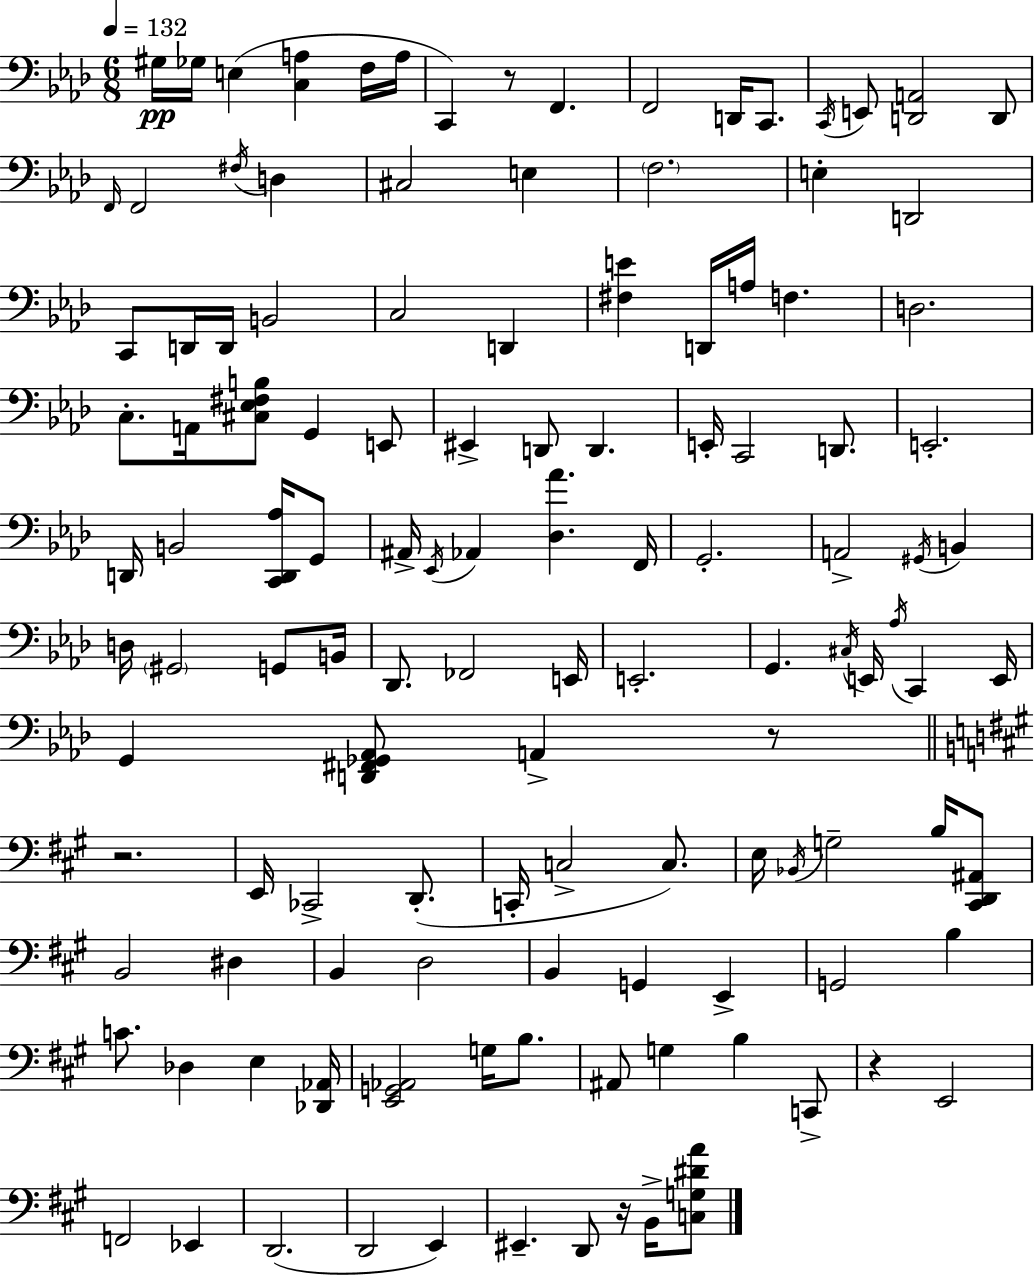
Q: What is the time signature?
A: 6/8